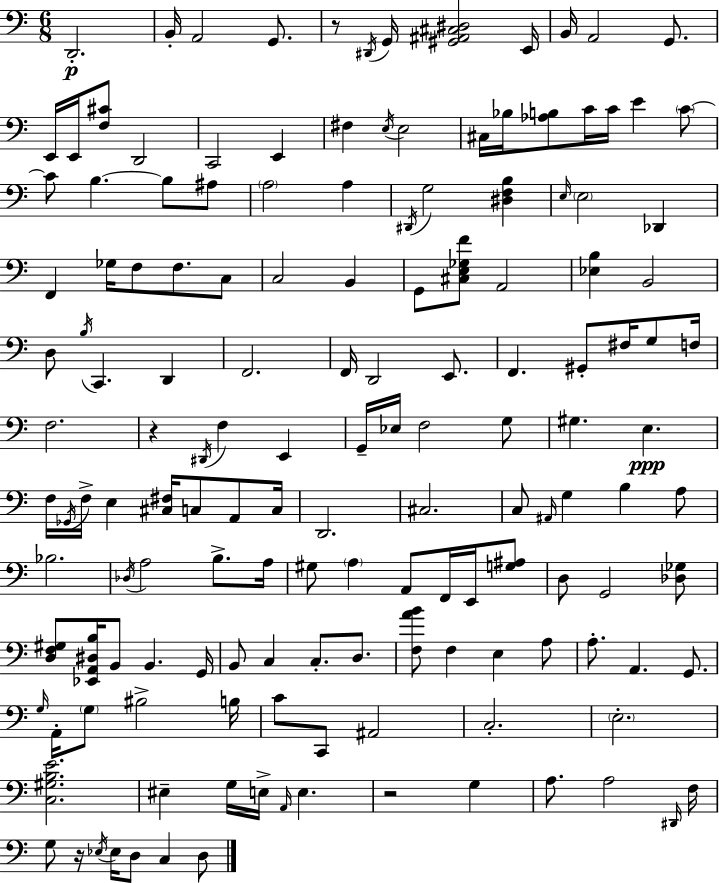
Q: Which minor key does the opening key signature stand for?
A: A minor